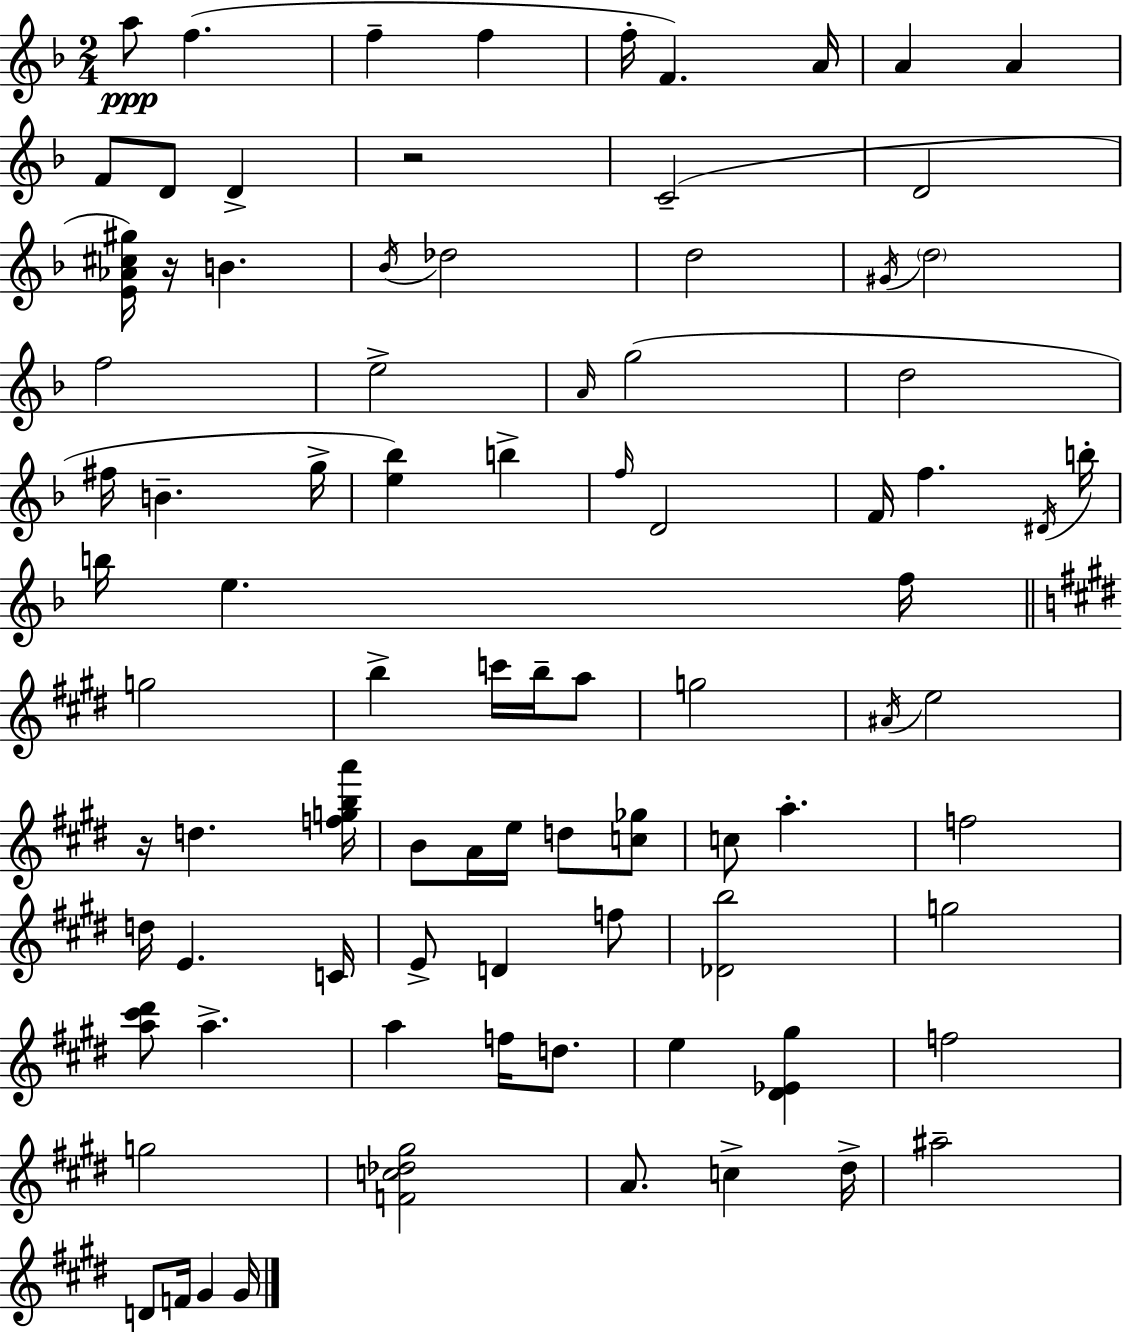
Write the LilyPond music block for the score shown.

{
  \clef treble
  \numericTimeSignature
  \time 2/4
  \key d \minor
  a''8\ppp f''4.( | f''4-- f''4 | f''16-. f'4.) a'16 | a'4 a'4 | \break f'8 d'8 d'4-> | r2 | c'2--( | d'2 | \break <e' aes' cis'' gis''>16) r16 b'4. | \acciaccatura { bes'16 } des''2 | d''2 | \acciaccatura { gis'16 } \parenthesize d''2 | \break f''2 | e''2-> | \grace { a'16 } g''2( | d''2 | \break fis''16 b'4.-- g''16-> | <e'' bes''>4) b''4-> | \grace { f''16 } d'2 | f'16 f''4. \acciaccatura { dis'16 } b''16-. | \break b''16 e''4. f''16 | \bar "||" \break \key e \major g''2 | b''4-> c'''16 b''16-- a''8 | g''2 | \acciaccatura { ais'16 } e''2 | \break r16 d''4. <f'' g'' b'' a'''>16 | b'8 a'16 e''16 d''8 <c'' ges''>8 | c''8 a''4.-. | f''2 | \break d''16 e'4. c'16 | e'8-> d'4 f''8 | <des' b''>2 | g''2 | \break <a'' cis''' dis'''>8 a''4.-> | a''4 f''16 d''8. | e''4 <dis' ees' gis''>4 | f''2 | \break g''2 | <f' c'' des'' gis''>2 | a'8. c''4-> dis''16-> | ais''2-- | \break d'8 f'16 gis'4 gis'16 | \bar "|."
}